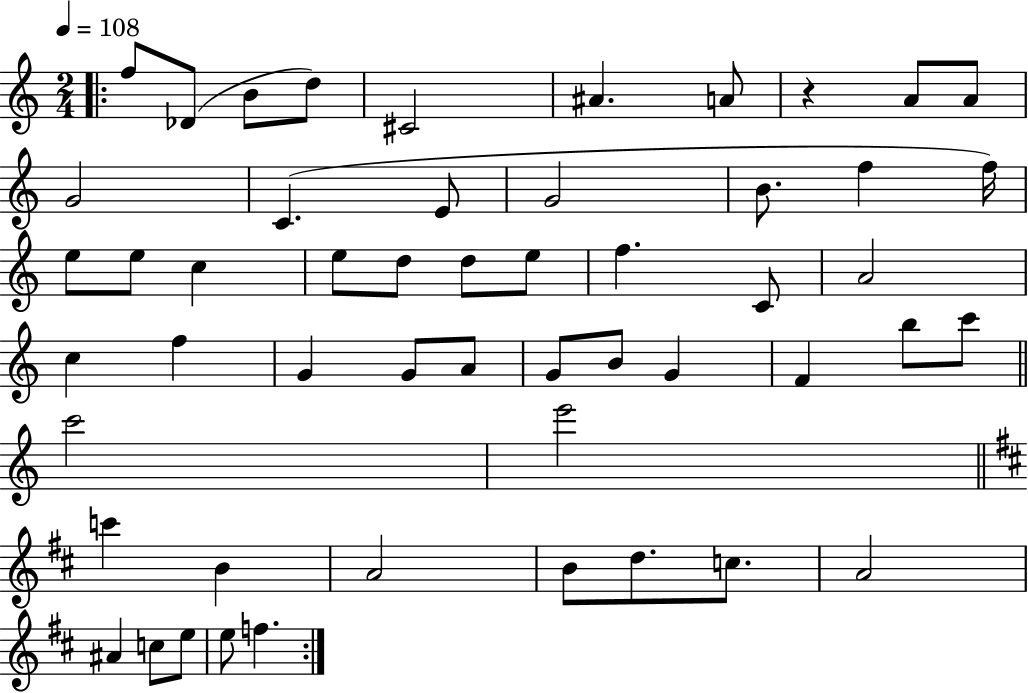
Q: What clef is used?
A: treble